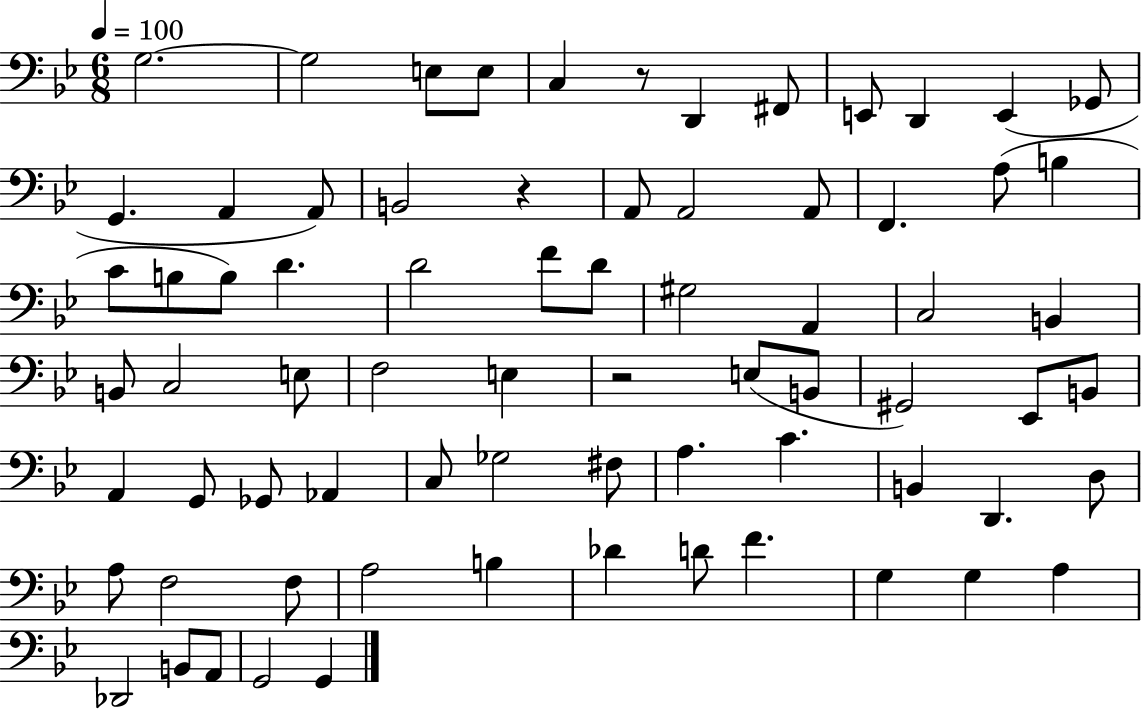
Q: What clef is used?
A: bass